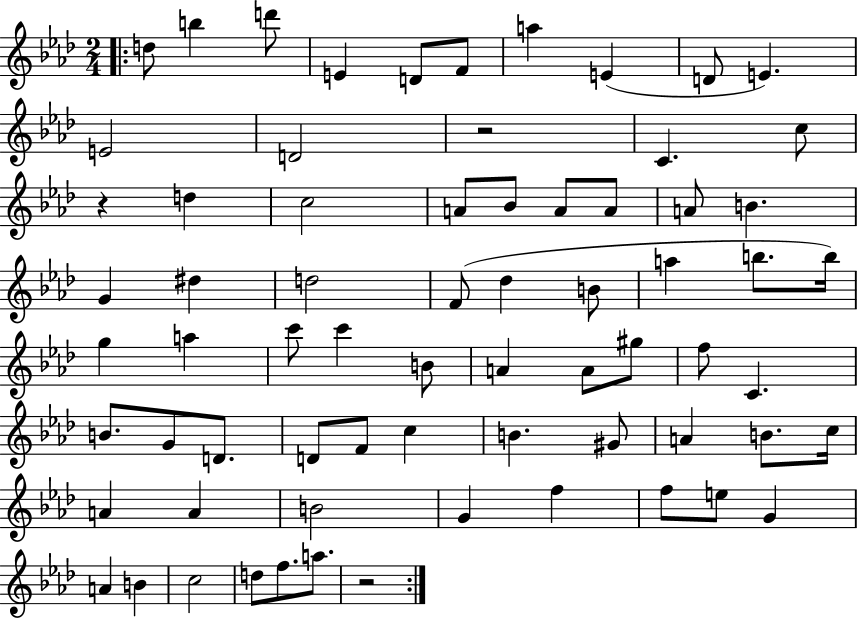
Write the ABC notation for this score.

X:1
T:
M:2/4
L:1/8
K:Ab
|: =d =b2 =d' | =E2 =D F | =a2 (=E2 | =D =E3) |
=E4 | =D4 | z4 | C3 c |
z2 =d2 | c4 | =A B =A =A | =A =B3 |
G2 ^d2 | =d4 | (F d2 =B | =a2 =b3/2 =b/2) |
g2 =a2 | c' c'2 =B | =A2 =A ^g | f C3 |
=B3/2 G =D3/2 | =D F c2 | =B3 ^G | =A2 =B3/2 c/2 |
=A2 =A2 | =B4 | G2 f2 | f =e G2 |
=A2 =B2 | c4 | =d f3/2 =a3/2 | z4 :|